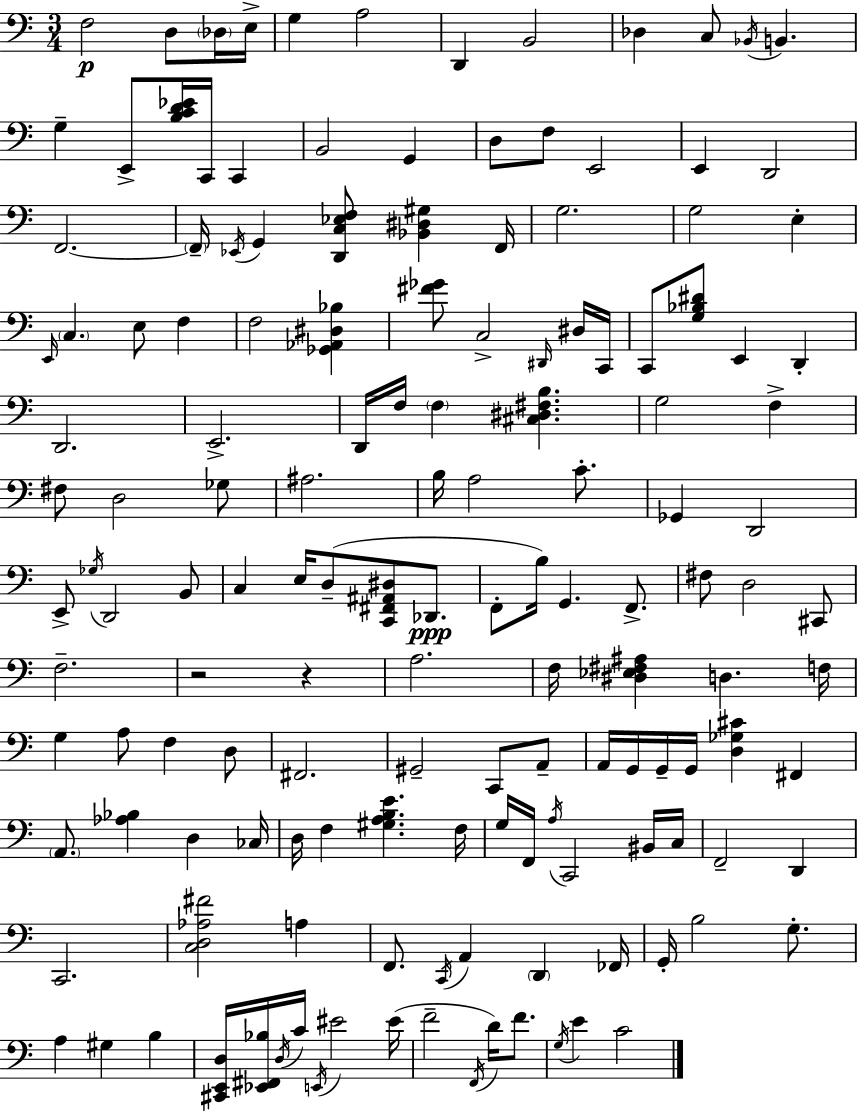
X:1
T:
M:3/4
L:1/8
K:C clef=bass
!p!F,4 D, _D,/2 !accent!E,/2 | G,2 A,4 | D,,2 B,,4 | _D,2 C, {/_B,,/2} =B,,3 |
!tenuto!G,2 !accent!E,, [B,CD_E]/2 C,,/2 C,,2 | B,,4 G,,2 | D, F, E,,4 | E,,2 D,,4 |
F,,6- | !tenuto!F,,/2 {/_E,,/2} G,,2 [D,,C,_E,F,] [_B,,^D,^G,]2 F,,/2 | G,6 | G,4 .E,2 |
{E,,/2} C,3 E, F,2 | F,4 [_G,,_A,,^D,_B,]2 | [^F_G] !accent!C,4 {^D,,/2} ^D,/2 C,,/2 | C,, [G,_B,^D] E,,2 .=D,,2 |
D,,6 | !accent!E,,6 | D,,/2 F,/2 F,2 [^C,^D,^F,B,]3 | G,4 !accent!F,2 |
^F, D,4 _G, | ^A,6 | B,/2 A,4 .C3/2 | _G,,2 D,,4 |
!accent!E,, {/_G,/2} D,,4 B,, | C,2 E,/2 (!tenuto!D, [C,,^F,,^A,,^D,] !ppp!_D,,3/2 | .F,, B,/2) G,,3 !accent!F,,3/2 | ^F, D,4 ^C,, |
!tenuto!F,6 | z4 z2 | A,6 | F,/2 [^D,_E,^F,^A,]2 =D,3 =F,/2 |
G,2 A, F,2 D, | ^F,,6 | !tenuto!^G,,4 C,, !tenuto!A,, | A,,/2 G,,/2 !tenuto!G,,/2 G,,/2 [D,_G,^C]2 ^F,,2 |
A,,3/2 [_A,_B,]2 D,2 _C,/2 | D,/2 F,2 [^G,A,B,E]3 F,/2 | G,/2 F,,/2 {/A,/2} C,,4 ^B,,/2 C,/2 | !tenuto!F,,4 D,,2 |
C,,6 | [C,D,_A,^F]4 =A,2 | F,,3/2 {/C,,/2} A,,2 D,,2 _F,,/2 | .G,,/2 B,4 .G,3/2 |
A,2 ^G,2 B,2 | [^C,,E,,D,]/2 [_E,,^F,,_B,]/2 {/D,/2} =C/2 {/=E,,/2} ^E4 (^E/2 | !tenuto!F4 {/F,,/2} D/2) F3/2 | {/G,/2} E2 C4 |]